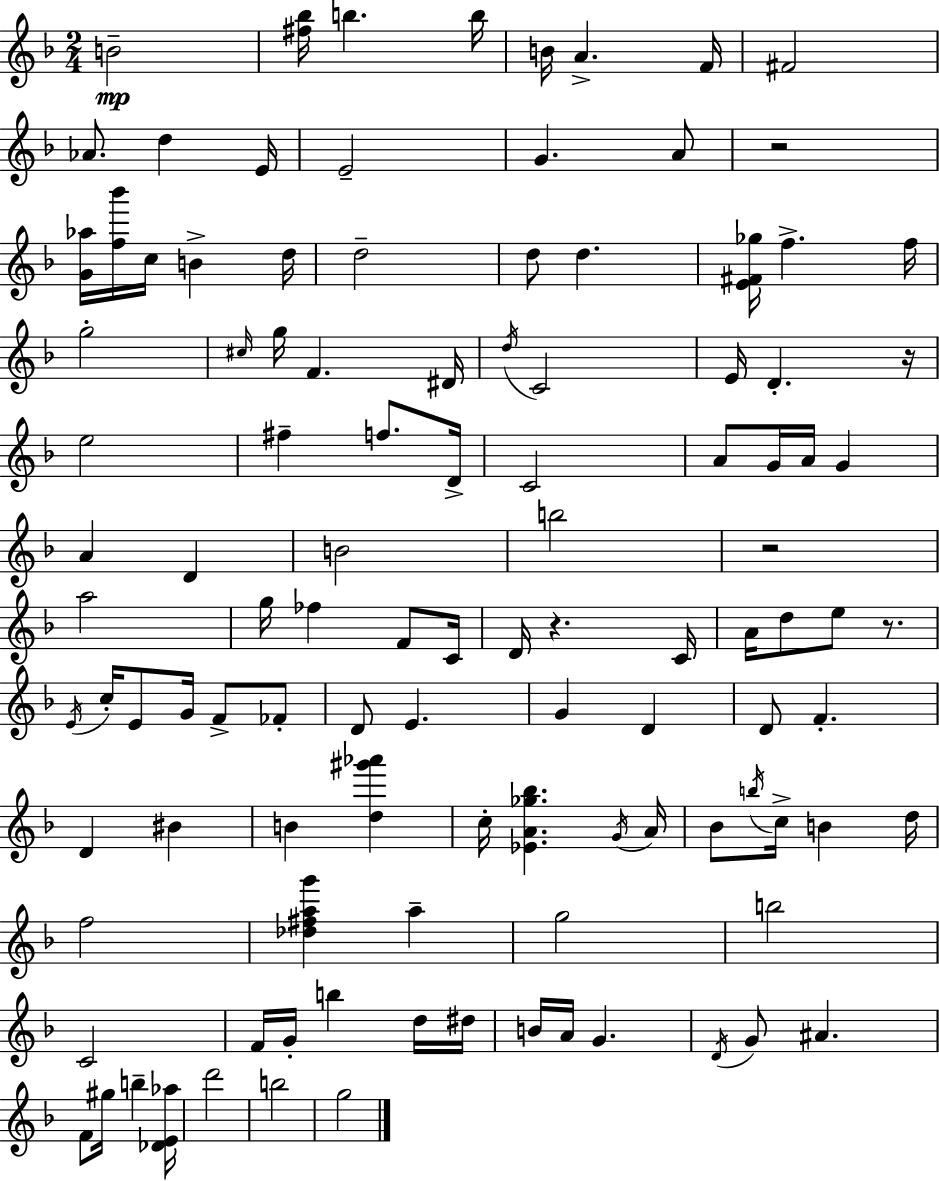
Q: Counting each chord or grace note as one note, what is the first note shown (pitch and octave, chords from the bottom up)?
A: B4